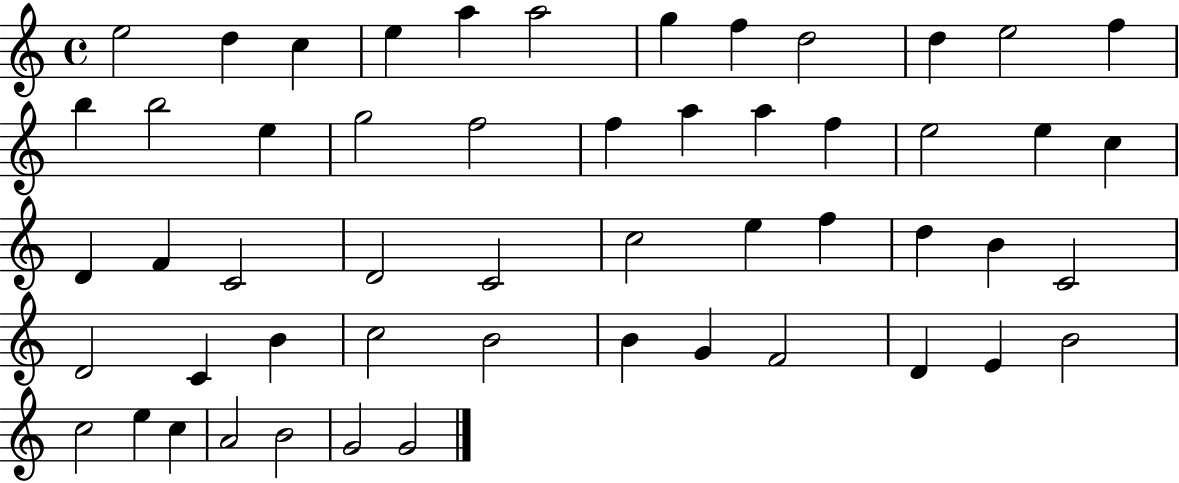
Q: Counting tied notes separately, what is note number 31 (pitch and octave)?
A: E5